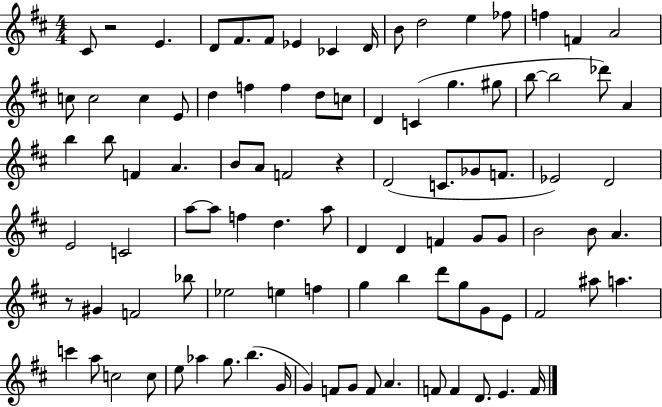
C#4/e R/h E4/q. D4/e F#4/e. F#4/e Eb4/q Cb4/q D4/s B4/e D5/h E5/q Fb5/e F5/q F4/q A4/h C5/e C5/h C5/q E4/e D5/q F5/q F5/q D5/e C5/e D4/q C4/q G5/q. G#5/e B5/e B5/h Db6/e A4/q B5/q B5/e F4/q A4/q. B4/e A4/e F4/h R/q D4/h C4/e. Gb4/e F4/e. Eb4/h D4/h E4/h C4/h A5/e A5/e F5/q D5/q. A5/e D4/q D4/q F4/q G4/e G4/e B4/h B4/e A4/q. R/e G#4/q F4/h Bb5/e Eb5/h E5/q F5/q G5/q B5/q D6/e G5/e G4/e E4/e F#4/h A#5/e A5/q. C6/q A5/e C5/h C5/e E5/e Ab5/q G5/e. B5/q. G4/s G4/q F4/e G4/e F4/e A4/q. F4/e F4/q D4/e. E4/q. F4/s